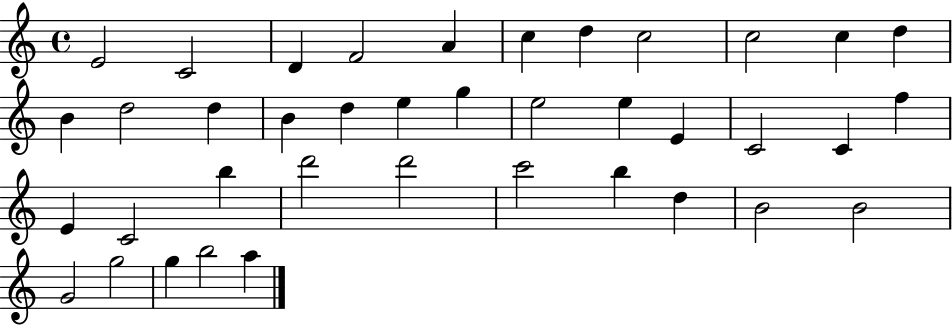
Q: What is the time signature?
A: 4/4